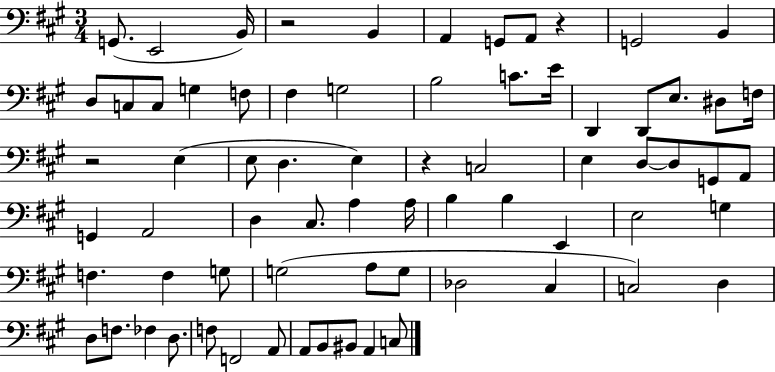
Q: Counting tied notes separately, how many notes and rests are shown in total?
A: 71